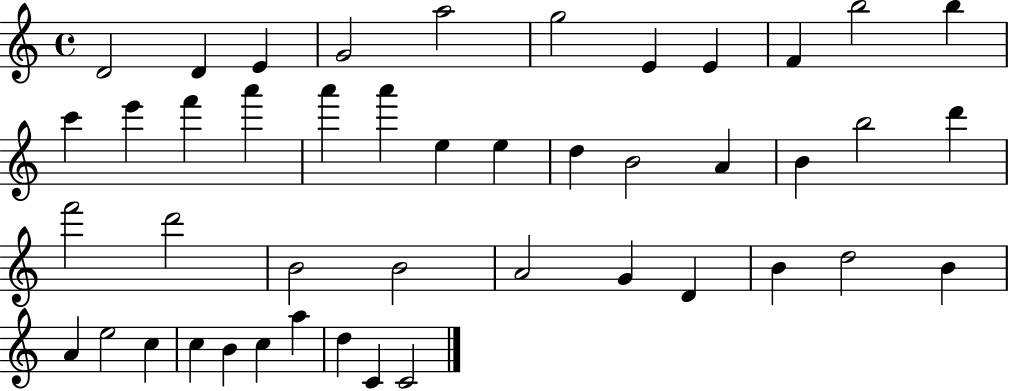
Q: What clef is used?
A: treble